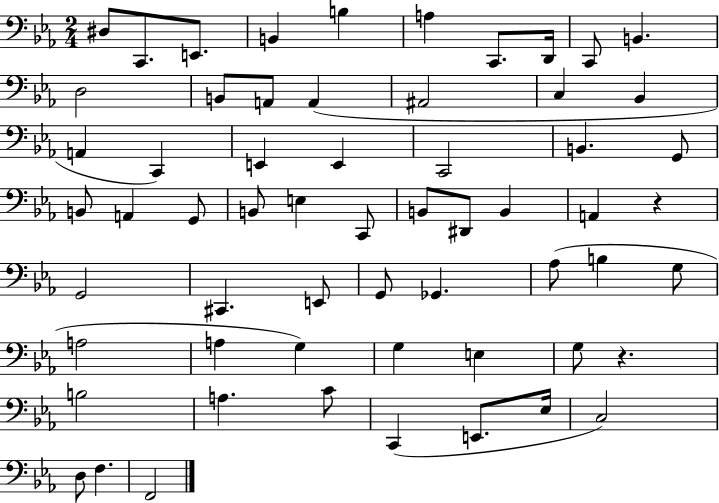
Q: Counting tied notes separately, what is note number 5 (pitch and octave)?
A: B3